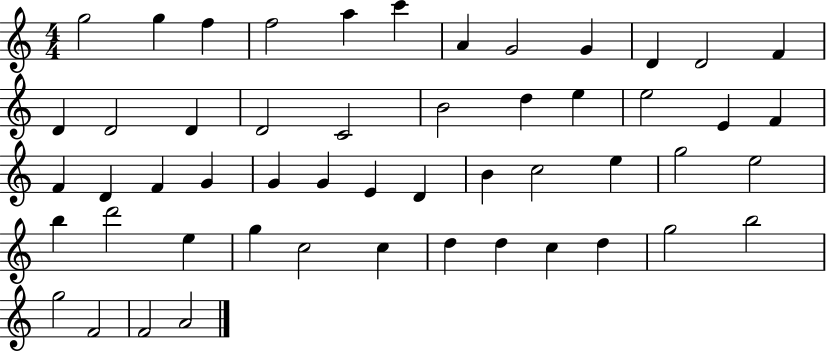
{
  \clef treble
  \numericTimeSignature
  \time 4/4
  \key c \major
  g''2 g''4 f''4 | f''2 a''4 c'''4 | a'4 g'2 g'4 | d'4 d'2 f'4 | \break d'4 d'2 d'4 | d'2 c'2 | b'2 d''4 e''4 | e''2 e'4 f'4 | \break f'4 d'4 f'4 g'4 | g'4 g'4 e'4 d'4 | b'4 c''2 e''4 | g''2 e''2 | \break b''4 d'''2 e''4 | g''4 c''2 c''4 | d''4 d''4 c''4 d''4 | g''2 b''2 | \break g''2 f'2 | f'2 a'2 | \bar "|."
}